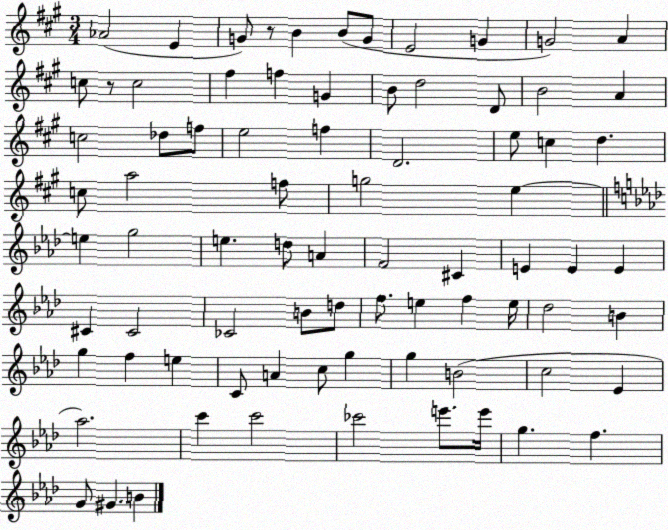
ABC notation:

X:1
T:
M:3/4
L:1/8
K:A
(_A4 E2 | =G) z B2 (B =G | E4 =G2 | =G4) A2 |
=c z =c4 | f2 =f2 =G2 | B d4 D | B4 A2 |
=c4 _d =f | e4 =f2 | D6 | e =c2 d3 |
=c a4 =f | =g4 e2- ||
K:Ab
=e2 g4 | =e3 =d =A2 | F4 ^C2 | =E2 =E2 =E2 |
^C2 ^C4 | _C4 =B =d | f3/2 =e2 f2 =e/2 | d4 =B2 |
g2 f2 =e2 | C =A2 c g2 | g2 (=B4 | c4 E2 |
a6) | c'2 c'4 | _c'4 =e'3/2 =e'/2 | g3 f3 |
G ^G3 =B2 |]